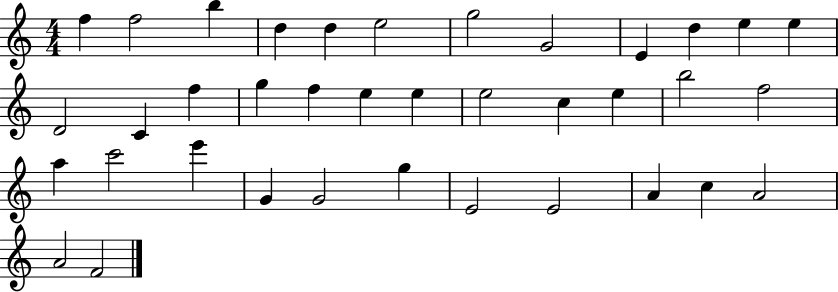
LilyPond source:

{
  \clef treble
  \numericTimeSignature
  \time 4/4
  \key c \major
  f''4 f''2 b''4 | d''4 d''4 e''2 | g''2 g'2 | e'4 d''4 e''4 e''4 | \break d'2 c'4 f''4 | g''4 f''4 e''4 e''4 | e''2 c''4 e''4 | b''2 f''2 | \break a''4 c'''2 e'''4 | g'4 g'2 g''4 | e'2 e'2 | a'4 c''4 a'2 | \break a'2 f'2 | \bar "|."
}